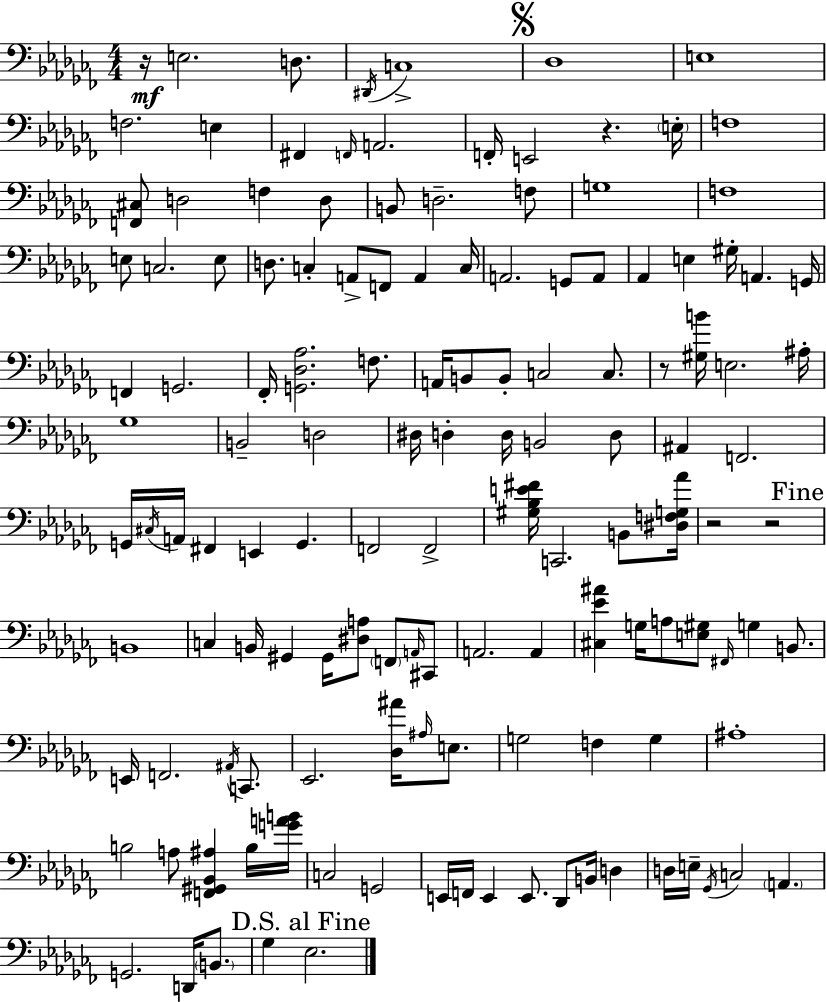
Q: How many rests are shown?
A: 5